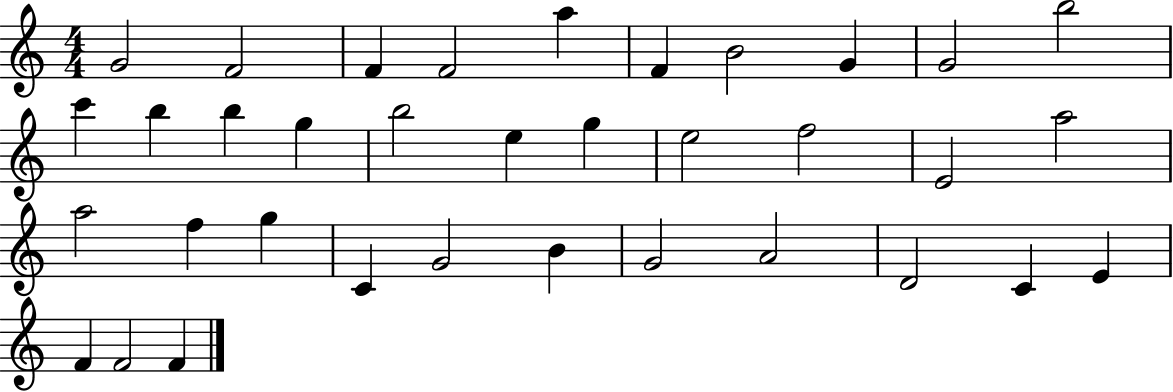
{
  \clef treble
  \numericTimeSignature
  \time 4/4
  \key c \major
  g'2 f'2 | f'4 f'2 a''4 | f'4 b'2 g'4 | g'2 b''2 | \break c'''4 b''4 b''4 g''4 | b''2 e''4 g''4 | e''2 f''2 | e'2 a''2 | \break a''2 f''4 g''4 | c'4 g'2 b'4 | g'2 a'2 | d'2 c'4 e'4 | \break f'4 f'2 f'4 | \bar "|."
}